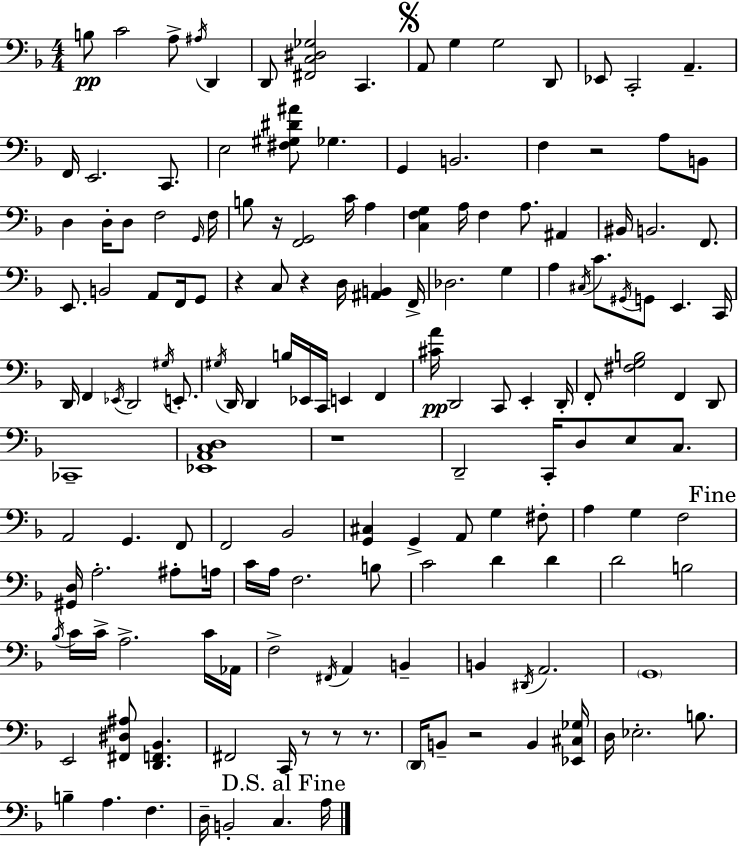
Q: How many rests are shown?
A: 9